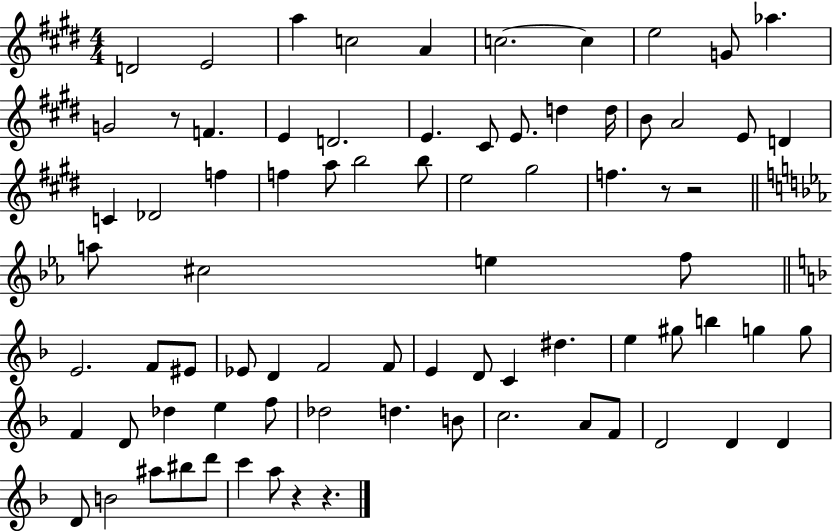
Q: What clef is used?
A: treble